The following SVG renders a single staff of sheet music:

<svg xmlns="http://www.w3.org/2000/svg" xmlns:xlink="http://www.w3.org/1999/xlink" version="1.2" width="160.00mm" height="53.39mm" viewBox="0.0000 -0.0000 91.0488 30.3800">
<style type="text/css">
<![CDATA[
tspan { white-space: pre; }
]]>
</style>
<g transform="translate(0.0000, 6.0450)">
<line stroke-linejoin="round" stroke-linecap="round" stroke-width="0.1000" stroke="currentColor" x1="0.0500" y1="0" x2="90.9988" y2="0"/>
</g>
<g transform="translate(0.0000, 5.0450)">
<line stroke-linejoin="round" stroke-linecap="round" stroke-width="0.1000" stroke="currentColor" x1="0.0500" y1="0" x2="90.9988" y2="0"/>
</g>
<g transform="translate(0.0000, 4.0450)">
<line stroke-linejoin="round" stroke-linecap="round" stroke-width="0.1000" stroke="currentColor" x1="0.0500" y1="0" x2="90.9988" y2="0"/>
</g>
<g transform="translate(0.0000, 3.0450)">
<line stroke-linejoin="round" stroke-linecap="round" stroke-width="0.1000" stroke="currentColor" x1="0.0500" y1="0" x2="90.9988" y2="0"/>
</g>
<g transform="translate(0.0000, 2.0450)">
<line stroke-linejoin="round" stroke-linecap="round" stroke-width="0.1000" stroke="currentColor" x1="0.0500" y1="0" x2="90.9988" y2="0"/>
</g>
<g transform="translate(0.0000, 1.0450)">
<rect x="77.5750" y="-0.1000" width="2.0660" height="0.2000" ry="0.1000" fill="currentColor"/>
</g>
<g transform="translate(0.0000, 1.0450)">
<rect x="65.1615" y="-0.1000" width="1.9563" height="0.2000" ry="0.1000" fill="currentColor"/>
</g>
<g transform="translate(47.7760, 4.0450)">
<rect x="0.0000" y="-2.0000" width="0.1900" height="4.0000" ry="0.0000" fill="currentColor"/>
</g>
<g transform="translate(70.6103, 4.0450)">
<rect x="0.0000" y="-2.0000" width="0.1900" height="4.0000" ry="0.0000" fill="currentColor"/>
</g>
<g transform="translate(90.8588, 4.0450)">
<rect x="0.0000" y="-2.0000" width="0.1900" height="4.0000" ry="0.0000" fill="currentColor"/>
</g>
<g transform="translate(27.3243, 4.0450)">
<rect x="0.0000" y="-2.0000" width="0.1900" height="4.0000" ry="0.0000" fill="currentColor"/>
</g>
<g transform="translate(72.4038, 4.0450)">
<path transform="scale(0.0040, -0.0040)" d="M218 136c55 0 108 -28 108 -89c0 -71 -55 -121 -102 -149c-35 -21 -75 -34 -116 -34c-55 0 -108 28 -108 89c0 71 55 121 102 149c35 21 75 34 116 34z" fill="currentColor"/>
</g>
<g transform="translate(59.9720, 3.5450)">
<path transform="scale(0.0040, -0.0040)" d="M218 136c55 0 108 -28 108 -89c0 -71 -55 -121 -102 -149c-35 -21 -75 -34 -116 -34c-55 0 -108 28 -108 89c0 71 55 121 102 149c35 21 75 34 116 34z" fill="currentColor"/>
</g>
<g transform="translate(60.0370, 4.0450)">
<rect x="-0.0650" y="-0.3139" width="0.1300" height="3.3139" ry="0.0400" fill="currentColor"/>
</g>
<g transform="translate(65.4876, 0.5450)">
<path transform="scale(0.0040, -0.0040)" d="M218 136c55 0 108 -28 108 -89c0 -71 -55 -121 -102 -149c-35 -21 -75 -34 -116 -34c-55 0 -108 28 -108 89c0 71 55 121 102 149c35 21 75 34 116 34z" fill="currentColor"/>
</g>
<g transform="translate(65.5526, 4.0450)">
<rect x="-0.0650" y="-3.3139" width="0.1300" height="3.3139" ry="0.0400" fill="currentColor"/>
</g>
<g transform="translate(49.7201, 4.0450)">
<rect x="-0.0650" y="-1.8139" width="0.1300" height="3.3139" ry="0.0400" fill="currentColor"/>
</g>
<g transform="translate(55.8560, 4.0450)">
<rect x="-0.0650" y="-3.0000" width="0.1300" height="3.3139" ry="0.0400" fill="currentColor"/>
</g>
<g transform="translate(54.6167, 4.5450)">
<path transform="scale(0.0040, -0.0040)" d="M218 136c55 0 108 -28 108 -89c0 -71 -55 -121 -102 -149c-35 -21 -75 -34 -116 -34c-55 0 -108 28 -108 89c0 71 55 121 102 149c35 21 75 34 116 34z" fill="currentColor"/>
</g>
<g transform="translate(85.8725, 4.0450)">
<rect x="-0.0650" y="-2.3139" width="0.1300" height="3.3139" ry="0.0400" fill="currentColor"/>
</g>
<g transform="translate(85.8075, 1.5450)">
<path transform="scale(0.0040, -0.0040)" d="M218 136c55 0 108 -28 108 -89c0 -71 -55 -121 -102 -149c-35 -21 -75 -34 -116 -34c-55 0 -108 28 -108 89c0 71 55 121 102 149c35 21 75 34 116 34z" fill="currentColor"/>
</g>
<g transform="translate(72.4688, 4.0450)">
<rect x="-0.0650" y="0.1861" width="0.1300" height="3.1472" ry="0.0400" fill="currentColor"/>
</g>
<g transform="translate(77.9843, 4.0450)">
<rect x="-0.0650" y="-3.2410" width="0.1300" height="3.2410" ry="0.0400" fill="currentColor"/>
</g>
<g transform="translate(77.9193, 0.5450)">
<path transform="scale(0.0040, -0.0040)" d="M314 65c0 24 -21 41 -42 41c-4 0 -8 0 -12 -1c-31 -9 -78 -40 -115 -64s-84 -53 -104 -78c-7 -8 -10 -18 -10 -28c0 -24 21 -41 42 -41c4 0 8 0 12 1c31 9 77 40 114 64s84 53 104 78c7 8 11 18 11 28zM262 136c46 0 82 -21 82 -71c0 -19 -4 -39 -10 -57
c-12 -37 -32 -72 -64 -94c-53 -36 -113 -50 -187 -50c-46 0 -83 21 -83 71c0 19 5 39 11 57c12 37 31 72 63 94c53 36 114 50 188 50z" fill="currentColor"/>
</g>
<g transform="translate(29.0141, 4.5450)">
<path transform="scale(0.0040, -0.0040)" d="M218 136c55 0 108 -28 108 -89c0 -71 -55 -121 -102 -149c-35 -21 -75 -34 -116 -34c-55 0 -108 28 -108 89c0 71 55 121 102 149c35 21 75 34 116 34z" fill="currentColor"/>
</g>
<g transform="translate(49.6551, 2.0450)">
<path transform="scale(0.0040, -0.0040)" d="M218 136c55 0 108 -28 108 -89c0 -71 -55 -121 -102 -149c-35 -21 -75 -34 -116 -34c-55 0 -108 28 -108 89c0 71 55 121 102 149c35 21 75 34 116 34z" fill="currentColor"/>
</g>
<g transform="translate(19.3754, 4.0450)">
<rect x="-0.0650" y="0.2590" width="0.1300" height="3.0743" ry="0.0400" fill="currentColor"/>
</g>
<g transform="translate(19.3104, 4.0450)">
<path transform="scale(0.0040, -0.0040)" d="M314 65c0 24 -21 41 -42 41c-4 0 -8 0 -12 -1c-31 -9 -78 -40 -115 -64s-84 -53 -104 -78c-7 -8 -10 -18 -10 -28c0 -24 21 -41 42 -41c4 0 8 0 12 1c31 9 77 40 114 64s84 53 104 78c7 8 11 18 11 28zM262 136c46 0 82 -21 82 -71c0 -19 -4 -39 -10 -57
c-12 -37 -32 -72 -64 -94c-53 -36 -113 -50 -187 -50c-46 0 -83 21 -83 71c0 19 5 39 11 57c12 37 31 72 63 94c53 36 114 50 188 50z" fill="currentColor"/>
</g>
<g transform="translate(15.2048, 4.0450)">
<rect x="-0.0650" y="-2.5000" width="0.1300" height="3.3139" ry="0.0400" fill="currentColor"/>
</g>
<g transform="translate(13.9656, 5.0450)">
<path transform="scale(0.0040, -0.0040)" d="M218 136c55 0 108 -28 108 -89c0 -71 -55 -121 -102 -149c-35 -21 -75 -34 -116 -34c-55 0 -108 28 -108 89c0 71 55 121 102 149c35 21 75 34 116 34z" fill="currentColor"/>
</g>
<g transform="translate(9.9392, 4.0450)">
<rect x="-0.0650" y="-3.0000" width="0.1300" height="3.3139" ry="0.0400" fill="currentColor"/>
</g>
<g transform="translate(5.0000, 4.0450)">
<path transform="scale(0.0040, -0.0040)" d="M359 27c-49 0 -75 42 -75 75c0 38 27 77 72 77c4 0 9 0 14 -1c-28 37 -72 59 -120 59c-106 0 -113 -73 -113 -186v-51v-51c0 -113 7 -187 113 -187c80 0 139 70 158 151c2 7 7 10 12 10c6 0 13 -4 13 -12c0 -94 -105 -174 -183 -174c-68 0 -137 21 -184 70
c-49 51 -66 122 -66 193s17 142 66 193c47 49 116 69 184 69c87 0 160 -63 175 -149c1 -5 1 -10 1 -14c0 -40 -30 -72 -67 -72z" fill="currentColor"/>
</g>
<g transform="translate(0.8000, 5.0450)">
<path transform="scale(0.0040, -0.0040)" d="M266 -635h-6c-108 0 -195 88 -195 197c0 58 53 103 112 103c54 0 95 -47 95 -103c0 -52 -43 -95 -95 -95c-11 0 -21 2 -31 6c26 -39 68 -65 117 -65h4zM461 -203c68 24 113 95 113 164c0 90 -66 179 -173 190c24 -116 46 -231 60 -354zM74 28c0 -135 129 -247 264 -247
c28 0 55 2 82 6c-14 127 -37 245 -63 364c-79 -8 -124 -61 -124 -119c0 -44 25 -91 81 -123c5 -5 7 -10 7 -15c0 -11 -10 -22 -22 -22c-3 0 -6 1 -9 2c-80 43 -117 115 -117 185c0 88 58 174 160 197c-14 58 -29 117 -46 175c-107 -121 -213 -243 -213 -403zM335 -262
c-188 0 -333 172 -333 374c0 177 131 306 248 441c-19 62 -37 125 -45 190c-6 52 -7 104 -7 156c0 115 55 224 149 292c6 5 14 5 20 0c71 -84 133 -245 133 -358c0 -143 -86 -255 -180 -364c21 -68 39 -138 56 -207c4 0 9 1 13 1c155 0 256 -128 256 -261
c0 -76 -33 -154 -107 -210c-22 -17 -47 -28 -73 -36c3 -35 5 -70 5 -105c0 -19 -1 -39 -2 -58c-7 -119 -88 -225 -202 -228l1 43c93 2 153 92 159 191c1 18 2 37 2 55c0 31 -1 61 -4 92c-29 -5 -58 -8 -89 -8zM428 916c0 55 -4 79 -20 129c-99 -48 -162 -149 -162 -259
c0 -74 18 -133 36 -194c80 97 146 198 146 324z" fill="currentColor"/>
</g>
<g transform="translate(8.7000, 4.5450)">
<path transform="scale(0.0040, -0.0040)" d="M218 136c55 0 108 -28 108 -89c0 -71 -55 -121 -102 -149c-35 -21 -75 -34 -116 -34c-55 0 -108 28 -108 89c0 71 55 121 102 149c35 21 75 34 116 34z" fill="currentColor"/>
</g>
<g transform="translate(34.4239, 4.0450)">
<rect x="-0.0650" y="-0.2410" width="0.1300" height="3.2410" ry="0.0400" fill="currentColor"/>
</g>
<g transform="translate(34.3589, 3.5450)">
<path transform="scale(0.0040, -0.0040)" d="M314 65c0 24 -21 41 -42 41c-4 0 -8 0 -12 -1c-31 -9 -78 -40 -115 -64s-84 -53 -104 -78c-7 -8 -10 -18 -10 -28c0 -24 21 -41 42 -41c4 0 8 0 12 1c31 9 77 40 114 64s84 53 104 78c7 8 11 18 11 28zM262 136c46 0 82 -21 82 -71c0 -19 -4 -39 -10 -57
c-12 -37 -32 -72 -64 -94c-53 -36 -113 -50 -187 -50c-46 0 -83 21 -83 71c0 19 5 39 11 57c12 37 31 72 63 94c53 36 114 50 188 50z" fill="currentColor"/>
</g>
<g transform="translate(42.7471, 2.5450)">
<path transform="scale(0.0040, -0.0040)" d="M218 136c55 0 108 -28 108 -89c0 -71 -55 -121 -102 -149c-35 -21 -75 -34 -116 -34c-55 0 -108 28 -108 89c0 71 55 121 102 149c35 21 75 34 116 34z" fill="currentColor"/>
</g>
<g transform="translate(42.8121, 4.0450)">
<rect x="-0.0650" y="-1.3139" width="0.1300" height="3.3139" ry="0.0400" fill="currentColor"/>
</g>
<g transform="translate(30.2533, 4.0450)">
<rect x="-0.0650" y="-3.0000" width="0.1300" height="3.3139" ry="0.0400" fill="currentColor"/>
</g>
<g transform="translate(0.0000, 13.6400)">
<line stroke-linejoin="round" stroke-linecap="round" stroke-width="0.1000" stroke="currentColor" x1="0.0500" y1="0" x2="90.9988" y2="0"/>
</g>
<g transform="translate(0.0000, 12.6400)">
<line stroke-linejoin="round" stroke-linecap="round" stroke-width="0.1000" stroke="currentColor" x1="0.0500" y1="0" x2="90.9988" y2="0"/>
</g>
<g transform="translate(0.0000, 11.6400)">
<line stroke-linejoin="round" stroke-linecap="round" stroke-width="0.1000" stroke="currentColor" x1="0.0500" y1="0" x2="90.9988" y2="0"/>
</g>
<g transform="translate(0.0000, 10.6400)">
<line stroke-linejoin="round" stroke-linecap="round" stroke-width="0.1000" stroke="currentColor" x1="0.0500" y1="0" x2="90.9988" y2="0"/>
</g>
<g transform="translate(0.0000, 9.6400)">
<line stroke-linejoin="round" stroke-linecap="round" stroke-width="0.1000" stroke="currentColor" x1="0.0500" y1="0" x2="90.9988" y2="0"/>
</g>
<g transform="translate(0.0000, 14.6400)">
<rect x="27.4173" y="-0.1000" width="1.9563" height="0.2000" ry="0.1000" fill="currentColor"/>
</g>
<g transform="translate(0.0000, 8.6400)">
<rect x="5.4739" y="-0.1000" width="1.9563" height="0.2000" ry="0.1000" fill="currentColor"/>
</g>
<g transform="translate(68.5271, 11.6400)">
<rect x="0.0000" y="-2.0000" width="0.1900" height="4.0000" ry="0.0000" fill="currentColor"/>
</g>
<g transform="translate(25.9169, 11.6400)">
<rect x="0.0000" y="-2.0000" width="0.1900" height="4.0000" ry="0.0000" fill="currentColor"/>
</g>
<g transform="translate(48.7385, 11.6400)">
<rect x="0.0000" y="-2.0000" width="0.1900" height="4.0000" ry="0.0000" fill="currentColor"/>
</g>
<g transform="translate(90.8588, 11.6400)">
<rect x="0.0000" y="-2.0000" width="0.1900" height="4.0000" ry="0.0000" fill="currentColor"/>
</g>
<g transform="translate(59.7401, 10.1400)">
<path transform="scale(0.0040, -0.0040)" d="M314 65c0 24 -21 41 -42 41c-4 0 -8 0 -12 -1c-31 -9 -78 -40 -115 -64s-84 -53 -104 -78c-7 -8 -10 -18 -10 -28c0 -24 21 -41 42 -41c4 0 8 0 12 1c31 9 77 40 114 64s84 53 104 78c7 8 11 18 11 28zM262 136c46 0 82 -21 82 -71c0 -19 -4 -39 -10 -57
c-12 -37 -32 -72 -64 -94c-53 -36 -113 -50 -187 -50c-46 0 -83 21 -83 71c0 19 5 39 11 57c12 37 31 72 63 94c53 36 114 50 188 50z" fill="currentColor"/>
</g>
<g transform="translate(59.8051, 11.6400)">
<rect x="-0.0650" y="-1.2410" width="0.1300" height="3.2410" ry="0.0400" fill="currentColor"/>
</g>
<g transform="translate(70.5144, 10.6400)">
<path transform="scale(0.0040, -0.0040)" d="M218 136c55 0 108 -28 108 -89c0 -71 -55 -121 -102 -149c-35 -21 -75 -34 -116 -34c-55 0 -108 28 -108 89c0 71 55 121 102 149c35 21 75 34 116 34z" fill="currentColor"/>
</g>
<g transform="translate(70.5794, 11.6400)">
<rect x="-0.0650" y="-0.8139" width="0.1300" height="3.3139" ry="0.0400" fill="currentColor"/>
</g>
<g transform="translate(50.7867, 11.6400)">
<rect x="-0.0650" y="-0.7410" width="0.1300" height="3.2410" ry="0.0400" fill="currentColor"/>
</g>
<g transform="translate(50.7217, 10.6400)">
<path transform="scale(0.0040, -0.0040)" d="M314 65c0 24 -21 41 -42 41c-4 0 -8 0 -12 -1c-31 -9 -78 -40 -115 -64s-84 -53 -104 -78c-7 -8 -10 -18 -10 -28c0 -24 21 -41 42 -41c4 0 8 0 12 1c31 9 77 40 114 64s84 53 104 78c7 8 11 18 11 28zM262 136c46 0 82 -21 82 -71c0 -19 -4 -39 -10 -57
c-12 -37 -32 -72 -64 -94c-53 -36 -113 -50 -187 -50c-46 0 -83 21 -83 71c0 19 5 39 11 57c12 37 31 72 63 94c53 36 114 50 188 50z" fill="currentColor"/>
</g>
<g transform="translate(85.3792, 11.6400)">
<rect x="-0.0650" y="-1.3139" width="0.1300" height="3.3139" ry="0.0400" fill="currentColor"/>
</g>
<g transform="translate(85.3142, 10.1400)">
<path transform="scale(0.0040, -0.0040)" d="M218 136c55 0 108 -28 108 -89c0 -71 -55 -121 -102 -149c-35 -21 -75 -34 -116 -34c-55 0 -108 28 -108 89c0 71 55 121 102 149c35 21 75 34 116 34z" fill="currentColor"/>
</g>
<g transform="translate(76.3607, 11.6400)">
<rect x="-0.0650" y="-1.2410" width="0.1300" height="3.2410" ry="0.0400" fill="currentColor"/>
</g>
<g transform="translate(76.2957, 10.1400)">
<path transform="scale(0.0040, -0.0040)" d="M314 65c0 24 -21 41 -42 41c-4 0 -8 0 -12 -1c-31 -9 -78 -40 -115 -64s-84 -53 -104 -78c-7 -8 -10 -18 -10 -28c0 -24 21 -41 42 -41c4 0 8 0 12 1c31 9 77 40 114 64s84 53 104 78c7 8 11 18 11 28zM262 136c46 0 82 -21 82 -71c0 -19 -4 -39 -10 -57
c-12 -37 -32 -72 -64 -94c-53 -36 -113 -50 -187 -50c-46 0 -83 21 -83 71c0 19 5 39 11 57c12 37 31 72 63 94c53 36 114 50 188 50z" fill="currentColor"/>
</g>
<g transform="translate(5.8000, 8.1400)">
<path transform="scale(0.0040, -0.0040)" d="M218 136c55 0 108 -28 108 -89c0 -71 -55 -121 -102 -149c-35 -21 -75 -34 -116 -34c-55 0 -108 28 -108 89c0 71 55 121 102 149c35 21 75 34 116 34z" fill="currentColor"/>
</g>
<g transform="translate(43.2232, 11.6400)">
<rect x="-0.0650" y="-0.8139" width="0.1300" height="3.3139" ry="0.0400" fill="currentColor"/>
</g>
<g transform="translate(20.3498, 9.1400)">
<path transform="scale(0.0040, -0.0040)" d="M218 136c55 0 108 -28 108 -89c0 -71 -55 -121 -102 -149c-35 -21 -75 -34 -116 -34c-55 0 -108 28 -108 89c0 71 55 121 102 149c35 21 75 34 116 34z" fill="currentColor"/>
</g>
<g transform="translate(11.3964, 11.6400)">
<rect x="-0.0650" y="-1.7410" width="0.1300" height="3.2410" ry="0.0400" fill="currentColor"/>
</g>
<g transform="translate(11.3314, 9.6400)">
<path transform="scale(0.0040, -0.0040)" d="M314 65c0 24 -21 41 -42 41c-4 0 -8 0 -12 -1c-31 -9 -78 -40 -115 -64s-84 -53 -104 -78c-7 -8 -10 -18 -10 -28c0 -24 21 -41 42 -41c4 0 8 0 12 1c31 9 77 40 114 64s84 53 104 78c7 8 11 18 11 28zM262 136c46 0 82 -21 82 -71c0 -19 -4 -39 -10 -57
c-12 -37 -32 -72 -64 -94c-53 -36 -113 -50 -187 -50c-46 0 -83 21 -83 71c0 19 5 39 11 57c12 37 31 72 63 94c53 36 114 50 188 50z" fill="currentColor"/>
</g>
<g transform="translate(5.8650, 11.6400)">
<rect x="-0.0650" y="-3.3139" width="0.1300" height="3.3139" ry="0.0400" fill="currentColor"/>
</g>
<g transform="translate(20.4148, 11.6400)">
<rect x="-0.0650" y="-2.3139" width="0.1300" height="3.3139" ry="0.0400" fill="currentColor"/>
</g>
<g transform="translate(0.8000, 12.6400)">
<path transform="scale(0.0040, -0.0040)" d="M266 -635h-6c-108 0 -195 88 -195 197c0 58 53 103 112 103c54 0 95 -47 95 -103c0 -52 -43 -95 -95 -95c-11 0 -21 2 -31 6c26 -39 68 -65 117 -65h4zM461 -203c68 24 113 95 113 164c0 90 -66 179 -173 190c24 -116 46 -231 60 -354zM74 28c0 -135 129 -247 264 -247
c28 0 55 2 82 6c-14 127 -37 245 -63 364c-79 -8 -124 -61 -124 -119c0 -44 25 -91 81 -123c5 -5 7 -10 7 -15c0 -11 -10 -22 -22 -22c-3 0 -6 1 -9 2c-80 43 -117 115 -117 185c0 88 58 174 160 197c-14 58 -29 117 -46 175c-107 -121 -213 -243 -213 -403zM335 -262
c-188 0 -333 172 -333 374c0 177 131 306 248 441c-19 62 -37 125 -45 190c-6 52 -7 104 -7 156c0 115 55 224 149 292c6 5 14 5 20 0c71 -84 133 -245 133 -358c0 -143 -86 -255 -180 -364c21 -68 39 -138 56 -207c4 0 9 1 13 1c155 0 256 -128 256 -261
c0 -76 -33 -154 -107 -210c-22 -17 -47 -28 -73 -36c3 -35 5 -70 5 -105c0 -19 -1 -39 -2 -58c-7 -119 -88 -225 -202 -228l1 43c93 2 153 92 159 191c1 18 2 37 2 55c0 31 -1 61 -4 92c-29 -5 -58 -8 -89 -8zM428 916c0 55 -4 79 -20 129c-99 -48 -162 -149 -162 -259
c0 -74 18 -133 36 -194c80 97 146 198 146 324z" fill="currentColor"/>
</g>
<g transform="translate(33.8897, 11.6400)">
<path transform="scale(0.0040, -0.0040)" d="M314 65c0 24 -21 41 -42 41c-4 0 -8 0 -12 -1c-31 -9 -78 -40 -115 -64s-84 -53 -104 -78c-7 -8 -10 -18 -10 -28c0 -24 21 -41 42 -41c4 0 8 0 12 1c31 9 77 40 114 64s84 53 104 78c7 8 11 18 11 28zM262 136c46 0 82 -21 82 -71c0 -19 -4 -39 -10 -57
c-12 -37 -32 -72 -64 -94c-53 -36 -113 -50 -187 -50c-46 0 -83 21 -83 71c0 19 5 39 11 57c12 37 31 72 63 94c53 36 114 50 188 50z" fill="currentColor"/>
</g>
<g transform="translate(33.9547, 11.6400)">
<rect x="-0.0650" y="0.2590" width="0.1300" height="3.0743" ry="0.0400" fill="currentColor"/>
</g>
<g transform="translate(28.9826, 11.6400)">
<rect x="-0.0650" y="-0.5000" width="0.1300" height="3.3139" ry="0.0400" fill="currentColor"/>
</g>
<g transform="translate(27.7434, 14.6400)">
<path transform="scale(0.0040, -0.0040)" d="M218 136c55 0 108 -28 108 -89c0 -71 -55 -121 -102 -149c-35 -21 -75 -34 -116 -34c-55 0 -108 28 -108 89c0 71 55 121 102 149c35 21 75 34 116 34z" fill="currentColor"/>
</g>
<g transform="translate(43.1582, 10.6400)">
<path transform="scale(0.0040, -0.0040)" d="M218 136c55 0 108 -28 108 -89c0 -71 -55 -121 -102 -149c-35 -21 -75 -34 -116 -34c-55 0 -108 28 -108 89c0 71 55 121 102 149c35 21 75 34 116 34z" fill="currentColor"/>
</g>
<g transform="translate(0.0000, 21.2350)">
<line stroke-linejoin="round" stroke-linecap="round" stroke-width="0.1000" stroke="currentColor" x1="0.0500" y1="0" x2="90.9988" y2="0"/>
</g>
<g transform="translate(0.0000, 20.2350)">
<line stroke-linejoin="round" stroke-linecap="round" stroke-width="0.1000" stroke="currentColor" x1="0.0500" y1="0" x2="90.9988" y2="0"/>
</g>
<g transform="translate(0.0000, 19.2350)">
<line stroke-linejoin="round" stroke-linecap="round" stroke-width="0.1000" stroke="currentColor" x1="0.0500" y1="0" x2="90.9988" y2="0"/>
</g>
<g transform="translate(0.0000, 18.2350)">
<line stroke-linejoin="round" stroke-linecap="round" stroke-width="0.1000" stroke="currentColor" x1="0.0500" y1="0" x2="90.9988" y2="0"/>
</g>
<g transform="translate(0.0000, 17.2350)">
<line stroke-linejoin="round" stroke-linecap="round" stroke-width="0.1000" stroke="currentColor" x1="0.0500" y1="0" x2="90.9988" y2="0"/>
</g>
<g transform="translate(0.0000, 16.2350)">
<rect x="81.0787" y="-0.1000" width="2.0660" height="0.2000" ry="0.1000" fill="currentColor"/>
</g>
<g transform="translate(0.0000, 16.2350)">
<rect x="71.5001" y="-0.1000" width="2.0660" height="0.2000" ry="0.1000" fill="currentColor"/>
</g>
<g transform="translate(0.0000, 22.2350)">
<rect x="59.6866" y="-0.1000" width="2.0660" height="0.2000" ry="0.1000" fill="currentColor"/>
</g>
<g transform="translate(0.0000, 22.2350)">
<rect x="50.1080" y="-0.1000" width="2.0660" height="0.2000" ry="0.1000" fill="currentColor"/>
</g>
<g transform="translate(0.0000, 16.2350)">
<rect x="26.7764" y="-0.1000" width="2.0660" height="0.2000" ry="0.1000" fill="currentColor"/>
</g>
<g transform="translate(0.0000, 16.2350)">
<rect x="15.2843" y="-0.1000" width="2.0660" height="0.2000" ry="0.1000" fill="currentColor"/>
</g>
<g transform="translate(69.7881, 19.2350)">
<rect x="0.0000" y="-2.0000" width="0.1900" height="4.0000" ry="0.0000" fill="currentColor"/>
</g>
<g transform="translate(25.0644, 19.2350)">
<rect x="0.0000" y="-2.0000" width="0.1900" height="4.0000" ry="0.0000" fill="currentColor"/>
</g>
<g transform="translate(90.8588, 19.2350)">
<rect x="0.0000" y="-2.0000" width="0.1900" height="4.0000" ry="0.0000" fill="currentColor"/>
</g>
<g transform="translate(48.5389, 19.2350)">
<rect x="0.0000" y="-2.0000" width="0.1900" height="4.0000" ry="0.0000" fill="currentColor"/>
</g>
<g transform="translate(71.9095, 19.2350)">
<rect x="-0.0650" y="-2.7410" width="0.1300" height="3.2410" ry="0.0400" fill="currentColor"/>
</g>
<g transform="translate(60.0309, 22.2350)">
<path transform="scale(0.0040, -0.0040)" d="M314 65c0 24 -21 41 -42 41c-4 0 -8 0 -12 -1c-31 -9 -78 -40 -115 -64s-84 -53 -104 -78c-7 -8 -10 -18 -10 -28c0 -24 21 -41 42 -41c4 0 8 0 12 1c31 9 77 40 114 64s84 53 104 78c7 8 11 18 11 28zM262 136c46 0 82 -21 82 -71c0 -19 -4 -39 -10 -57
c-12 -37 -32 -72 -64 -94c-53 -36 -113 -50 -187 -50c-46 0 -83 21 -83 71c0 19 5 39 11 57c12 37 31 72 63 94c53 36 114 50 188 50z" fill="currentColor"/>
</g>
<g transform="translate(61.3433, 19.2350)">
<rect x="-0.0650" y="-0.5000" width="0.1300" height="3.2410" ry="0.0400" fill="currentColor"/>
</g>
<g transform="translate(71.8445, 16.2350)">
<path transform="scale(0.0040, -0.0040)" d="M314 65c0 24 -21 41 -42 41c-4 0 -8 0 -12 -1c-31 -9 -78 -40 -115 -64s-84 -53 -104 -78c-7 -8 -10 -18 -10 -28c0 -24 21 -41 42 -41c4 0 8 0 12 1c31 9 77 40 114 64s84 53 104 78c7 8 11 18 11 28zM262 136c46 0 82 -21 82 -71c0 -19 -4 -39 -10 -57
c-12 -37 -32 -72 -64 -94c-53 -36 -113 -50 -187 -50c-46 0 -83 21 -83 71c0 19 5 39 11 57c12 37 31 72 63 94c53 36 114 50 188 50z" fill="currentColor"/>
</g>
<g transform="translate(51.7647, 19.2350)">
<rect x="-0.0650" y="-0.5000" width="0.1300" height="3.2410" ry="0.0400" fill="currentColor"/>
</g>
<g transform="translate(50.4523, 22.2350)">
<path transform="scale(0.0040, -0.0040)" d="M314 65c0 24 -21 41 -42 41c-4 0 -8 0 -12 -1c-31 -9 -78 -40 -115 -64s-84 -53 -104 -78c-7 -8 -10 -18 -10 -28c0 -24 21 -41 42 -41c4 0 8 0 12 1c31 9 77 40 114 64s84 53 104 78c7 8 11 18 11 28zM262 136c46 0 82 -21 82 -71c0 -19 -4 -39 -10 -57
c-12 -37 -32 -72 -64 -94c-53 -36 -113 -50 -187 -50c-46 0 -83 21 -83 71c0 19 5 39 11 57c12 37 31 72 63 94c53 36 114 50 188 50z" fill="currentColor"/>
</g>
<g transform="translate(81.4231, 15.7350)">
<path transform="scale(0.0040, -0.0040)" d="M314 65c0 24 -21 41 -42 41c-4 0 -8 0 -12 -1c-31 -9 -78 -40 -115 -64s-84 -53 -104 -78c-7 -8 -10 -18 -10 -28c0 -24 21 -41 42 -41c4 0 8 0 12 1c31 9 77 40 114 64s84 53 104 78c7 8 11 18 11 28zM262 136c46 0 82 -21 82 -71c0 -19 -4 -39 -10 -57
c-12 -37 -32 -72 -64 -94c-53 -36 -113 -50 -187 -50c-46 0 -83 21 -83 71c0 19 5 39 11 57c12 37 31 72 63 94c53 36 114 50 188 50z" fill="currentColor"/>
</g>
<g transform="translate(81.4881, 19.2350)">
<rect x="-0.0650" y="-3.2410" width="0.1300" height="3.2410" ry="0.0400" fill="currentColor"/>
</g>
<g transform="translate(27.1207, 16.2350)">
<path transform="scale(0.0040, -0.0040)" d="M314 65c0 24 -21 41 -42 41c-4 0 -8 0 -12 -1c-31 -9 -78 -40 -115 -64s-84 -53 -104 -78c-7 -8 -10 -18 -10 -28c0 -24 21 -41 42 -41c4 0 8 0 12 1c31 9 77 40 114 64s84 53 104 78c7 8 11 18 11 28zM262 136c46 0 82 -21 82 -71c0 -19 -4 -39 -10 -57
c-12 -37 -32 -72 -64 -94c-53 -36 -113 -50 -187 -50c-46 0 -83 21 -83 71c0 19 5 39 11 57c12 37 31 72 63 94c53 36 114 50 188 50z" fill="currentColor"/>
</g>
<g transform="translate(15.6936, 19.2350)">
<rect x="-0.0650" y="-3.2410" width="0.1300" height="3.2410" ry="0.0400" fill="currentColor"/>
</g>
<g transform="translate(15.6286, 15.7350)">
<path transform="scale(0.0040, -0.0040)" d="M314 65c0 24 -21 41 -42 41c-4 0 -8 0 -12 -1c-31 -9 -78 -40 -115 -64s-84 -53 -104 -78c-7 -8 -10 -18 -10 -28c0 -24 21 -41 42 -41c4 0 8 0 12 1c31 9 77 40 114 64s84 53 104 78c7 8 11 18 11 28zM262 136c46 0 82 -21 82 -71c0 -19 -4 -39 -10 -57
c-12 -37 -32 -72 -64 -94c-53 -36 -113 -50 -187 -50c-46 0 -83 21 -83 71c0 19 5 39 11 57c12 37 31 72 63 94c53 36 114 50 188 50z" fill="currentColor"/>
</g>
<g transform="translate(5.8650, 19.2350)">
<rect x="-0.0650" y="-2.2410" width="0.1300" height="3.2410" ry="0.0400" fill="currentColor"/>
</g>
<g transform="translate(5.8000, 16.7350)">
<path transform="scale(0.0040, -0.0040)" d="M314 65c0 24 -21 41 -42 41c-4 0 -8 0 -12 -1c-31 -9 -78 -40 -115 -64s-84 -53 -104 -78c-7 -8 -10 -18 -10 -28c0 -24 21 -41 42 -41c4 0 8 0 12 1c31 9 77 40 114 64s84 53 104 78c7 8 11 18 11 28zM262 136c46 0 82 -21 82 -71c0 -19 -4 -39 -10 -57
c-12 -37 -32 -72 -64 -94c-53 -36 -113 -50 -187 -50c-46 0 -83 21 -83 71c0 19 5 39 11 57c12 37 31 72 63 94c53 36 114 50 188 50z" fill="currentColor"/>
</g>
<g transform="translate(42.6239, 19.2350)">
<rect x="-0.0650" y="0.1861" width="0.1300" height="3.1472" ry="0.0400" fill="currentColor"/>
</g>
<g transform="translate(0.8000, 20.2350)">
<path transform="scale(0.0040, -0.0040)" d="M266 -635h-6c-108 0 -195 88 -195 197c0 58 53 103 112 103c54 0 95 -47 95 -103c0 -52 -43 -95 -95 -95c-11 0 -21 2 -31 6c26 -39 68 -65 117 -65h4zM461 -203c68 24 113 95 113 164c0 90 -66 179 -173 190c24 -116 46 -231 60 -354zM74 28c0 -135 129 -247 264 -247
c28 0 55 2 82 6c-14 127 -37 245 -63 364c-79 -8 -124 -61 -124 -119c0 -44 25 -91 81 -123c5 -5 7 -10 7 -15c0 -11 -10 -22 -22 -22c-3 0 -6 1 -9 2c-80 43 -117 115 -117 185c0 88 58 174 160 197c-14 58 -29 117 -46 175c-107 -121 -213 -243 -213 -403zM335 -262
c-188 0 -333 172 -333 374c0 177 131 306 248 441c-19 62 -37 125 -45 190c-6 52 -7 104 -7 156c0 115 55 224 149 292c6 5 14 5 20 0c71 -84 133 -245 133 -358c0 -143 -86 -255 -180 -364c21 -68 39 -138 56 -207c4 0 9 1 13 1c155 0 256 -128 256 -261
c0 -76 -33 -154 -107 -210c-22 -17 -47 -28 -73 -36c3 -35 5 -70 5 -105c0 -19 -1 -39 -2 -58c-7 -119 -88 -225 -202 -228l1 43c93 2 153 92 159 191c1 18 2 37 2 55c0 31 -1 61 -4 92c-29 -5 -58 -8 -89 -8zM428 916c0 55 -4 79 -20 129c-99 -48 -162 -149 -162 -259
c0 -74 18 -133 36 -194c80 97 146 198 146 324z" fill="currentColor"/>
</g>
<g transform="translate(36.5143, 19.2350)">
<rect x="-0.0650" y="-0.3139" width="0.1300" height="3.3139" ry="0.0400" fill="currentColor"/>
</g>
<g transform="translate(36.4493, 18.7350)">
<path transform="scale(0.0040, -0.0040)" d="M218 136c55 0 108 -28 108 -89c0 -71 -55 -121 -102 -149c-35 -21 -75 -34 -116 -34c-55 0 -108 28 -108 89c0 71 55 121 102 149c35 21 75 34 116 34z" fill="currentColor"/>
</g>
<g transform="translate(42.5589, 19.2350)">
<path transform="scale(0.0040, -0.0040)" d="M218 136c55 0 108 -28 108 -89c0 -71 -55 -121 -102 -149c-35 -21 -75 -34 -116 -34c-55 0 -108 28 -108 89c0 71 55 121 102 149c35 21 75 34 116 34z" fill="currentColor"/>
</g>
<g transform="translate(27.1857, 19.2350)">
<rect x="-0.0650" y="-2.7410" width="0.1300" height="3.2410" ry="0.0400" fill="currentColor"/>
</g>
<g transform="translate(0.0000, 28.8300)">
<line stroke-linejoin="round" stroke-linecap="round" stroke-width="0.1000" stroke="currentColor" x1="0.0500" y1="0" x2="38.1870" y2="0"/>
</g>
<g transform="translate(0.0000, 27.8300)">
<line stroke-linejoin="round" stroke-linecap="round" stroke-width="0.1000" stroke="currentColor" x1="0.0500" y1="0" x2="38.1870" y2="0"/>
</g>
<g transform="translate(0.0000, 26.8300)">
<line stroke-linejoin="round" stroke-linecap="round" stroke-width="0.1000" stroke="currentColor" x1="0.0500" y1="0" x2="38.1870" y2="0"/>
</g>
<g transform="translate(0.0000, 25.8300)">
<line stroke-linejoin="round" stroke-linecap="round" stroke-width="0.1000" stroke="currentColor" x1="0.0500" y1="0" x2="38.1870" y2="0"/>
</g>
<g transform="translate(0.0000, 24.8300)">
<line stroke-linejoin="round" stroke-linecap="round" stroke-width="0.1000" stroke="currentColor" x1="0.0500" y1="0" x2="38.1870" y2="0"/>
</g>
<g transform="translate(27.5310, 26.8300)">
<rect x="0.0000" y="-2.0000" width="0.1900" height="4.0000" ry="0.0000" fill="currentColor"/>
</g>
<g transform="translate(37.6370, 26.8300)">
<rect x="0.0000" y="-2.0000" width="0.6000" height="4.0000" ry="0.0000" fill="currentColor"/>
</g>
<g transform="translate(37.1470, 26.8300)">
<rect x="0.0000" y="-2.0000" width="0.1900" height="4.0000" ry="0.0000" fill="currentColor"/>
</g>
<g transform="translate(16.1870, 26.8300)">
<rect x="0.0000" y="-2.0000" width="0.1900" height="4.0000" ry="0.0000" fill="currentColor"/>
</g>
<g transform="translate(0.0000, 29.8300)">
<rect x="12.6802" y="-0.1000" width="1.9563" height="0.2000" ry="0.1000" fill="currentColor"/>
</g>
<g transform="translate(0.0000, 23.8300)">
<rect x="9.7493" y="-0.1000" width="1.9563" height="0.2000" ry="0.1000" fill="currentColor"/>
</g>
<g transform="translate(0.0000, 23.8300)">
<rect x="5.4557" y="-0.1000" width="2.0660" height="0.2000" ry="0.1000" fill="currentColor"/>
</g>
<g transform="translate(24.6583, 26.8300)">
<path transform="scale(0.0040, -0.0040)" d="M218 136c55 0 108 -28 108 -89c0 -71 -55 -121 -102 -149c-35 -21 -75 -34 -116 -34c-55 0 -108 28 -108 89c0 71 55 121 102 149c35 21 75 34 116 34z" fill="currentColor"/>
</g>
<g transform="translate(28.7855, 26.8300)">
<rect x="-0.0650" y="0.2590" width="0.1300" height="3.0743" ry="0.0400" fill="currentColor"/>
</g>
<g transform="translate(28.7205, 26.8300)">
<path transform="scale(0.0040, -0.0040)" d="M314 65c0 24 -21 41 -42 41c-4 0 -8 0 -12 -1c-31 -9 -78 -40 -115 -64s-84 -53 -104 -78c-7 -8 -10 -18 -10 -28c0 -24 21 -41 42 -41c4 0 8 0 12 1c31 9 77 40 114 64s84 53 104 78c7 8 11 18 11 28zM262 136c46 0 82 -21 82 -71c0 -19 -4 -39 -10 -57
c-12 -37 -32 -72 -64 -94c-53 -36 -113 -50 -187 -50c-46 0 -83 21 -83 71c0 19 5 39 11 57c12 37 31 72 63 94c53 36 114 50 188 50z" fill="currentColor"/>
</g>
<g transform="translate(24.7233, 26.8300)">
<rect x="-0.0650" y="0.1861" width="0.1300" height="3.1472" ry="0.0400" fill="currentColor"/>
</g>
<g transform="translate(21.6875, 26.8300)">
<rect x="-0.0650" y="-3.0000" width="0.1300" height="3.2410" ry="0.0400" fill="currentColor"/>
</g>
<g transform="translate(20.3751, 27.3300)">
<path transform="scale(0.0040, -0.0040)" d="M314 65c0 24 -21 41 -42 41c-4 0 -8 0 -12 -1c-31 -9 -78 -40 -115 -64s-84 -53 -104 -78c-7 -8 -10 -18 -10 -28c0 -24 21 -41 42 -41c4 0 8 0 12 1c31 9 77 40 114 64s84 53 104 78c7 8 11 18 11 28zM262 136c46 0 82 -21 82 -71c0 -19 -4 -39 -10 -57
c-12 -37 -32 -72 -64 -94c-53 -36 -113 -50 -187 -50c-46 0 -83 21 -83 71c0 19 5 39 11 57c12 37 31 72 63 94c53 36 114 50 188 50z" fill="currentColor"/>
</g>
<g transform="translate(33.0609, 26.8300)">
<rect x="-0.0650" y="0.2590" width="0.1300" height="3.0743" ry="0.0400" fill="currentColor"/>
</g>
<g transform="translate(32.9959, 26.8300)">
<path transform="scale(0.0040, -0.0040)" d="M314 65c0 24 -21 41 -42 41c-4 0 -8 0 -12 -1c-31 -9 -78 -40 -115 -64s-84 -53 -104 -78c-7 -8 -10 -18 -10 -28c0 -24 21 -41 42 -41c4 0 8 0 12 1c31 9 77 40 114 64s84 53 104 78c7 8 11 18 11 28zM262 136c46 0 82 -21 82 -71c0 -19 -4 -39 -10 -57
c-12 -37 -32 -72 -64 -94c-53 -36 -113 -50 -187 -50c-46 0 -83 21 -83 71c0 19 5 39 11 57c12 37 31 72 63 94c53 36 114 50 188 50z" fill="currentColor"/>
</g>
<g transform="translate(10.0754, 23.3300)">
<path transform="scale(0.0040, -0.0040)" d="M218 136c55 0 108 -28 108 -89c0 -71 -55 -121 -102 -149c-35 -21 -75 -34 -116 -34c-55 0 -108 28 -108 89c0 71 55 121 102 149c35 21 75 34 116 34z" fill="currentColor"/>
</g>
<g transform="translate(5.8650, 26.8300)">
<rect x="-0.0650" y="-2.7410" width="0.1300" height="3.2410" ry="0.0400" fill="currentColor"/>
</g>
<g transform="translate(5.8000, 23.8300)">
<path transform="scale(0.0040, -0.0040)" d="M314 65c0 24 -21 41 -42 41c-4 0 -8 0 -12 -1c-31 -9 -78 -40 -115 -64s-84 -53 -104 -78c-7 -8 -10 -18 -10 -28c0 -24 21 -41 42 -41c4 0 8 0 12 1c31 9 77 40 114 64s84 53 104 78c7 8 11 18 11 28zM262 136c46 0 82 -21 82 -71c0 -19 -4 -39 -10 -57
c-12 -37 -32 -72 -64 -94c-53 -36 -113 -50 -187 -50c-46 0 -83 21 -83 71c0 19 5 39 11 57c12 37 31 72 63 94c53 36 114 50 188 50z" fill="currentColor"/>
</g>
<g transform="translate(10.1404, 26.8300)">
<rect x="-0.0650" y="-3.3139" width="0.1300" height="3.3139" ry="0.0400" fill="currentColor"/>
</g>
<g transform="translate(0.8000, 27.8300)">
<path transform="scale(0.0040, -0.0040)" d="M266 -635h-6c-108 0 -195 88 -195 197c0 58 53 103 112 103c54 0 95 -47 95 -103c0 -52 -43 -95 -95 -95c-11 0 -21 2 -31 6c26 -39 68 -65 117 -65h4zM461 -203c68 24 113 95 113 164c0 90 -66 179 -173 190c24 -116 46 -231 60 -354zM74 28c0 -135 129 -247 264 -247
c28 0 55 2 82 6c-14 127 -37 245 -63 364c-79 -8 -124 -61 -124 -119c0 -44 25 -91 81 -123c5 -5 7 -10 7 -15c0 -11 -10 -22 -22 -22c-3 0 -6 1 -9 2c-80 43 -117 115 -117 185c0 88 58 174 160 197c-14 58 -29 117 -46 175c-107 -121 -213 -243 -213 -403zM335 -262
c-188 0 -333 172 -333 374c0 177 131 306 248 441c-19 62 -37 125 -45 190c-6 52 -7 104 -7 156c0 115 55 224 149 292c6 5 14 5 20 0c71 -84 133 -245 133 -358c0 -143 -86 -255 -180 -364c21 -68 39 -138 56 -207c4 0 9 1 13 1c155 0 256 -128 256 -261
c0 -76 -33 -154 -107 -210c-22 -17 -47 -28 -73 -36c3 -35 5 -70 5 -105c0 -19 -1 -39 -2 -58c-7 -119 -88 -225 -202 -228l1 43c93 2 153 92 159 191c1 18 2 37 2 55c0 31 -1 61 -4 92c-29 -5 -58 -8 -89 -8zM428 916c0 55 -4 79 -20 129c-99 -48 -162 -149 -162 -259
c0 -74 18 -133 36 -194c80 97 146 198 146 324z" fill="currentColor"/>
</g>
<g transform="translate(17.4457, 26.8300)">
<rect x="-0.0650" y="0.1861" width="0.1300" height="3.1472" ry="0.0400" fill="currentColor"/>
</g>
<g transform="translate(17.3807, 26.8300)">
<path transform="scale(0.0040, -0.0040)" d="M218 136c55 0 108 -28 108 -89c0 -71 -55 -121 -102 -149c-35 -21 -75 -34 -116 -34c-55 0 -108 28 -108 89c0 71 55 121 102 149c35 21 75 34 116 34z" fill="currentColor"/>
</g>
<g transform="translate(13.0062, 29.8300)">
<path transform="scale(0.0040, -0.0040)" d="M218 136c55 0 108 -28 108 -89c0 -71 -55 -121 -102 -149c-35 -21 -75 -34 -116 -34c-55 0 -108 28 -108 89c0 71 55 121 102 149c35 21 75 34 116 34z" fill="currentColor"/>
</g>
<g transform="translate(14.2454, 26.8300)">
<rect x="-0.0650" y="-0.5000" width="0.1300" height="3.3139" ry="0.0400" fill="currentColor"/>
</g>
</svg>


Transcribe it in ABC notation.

X:1
T:
M:C
L:1/8
K:C
A2 G2 B4 | A2 c4 e2 | f2 A2 c2 b2 | B2 b4 g2 |
b2 f4 g2 | C2 B4 d2 | d4 e4 | d2 e4 e2 |
g4 b4 | a4 c2 B2 | C4 C4 | a4 b4 |
a4 b2 C2 | B2 A4 B2 | B4 B4 |]